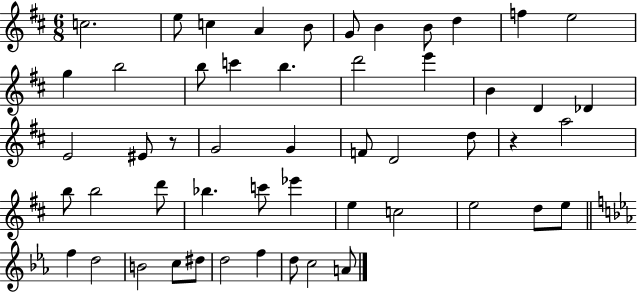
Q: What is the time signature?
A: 6/8